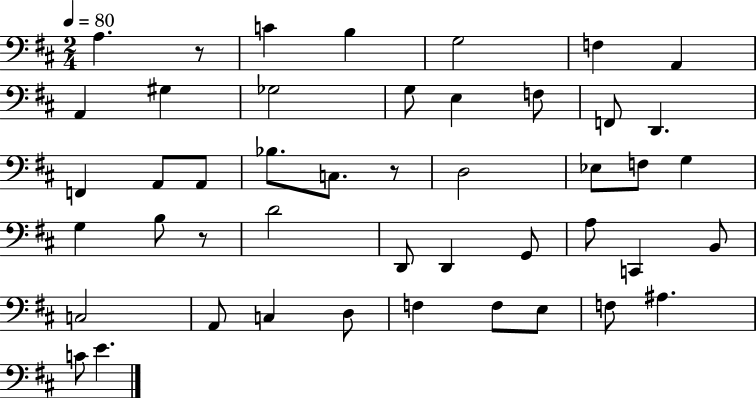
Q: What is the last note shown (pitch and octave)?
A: E4